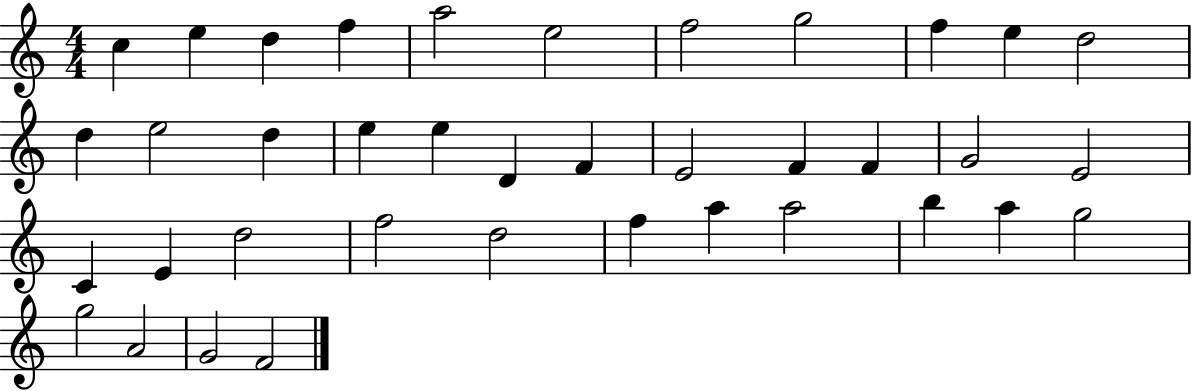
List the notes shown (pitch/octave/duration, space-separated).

C5/q E5/q D5/q F5/q A5/h E5/h F5/h G5/h F5/q E5/q D5/h D5/q E5/h D5/q E5/q E5/q D4/q F4/q E4/h F4/q F4/q G4/h E4/h C4/q E4/q D5/h F5/h D5/h F5/q A5/q A5/h B5/q A5/q G5/h G5/h A4/h G4/h F4/h